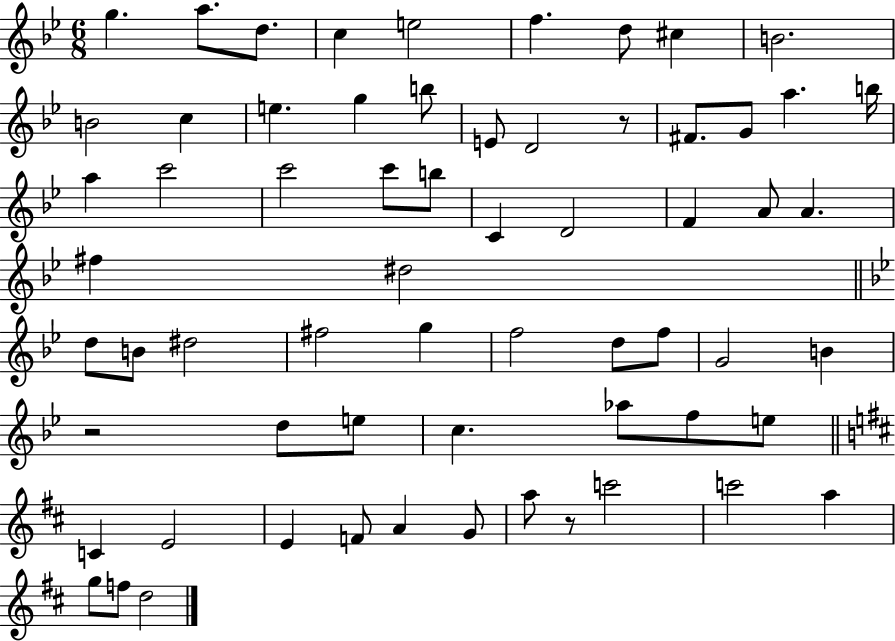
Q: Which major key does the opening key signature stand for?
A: Bb major